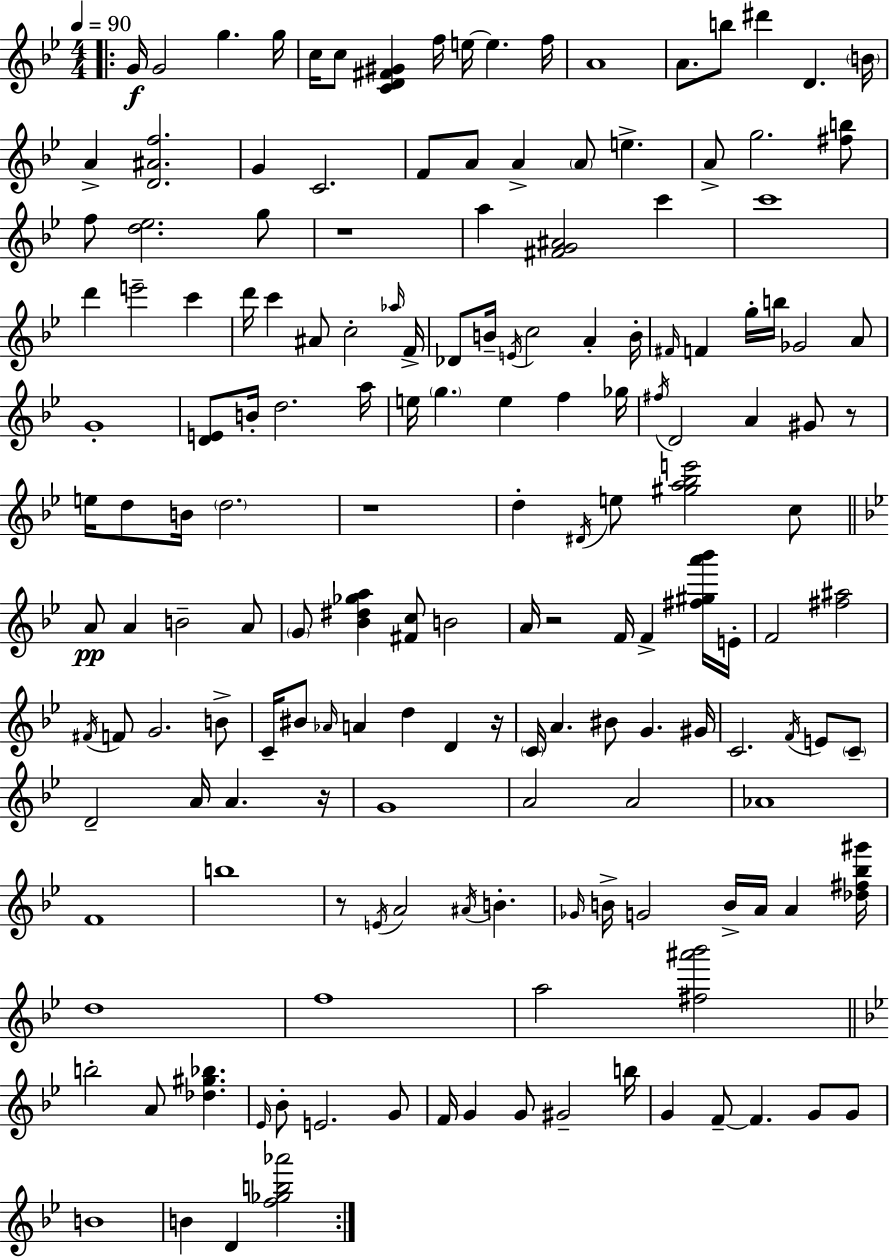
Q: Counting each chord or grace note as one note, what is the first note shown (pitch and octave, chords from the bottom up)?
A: G4